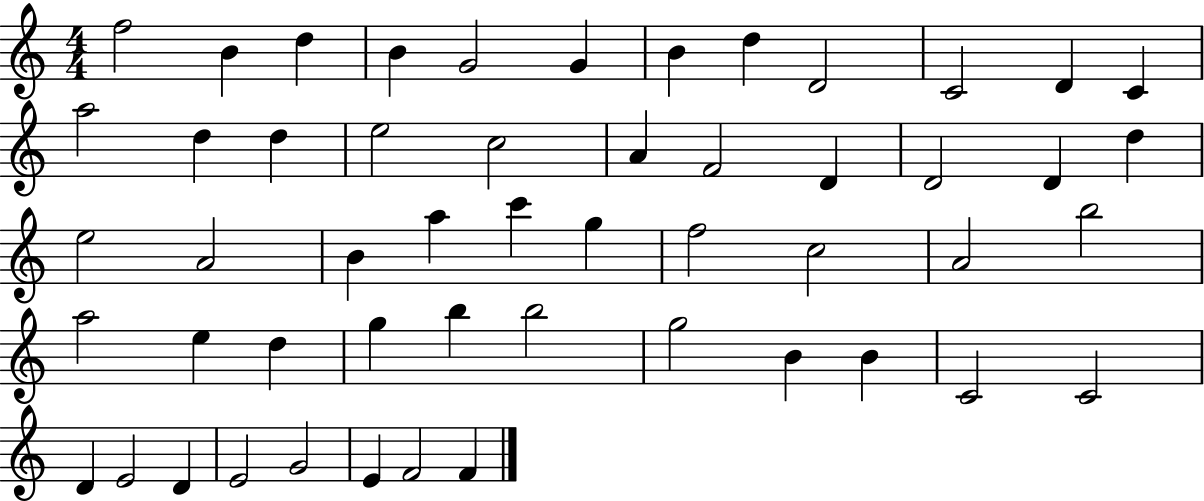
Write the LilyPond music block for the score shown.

{
  \clef treble
  \numericTimeSignature
  \time 4/4
  \key c \major
  f''2 b'4 d''4 | b'4 g'2 g'4 | b'4 d''4 d'2 | c'2 d'4 c'4 | \break a''2 d''4 d''4 | e''2 c''2 | a'4 f'2 d'4 | d'2 d'4 d''4 | \break e''2 a'2 | b'4 a''4 c'''4 g''4 | f''2 c''2 | a'2 b''2 | \break a''2 e''4 d''4 | g''4 b''4 b''2 | g''2 b'4 b'4 | c'2 c'2 | \break d'4 e'2 d'4 | e'2 g'2 | e'4 f'2 f'4 | \bar "|."
}